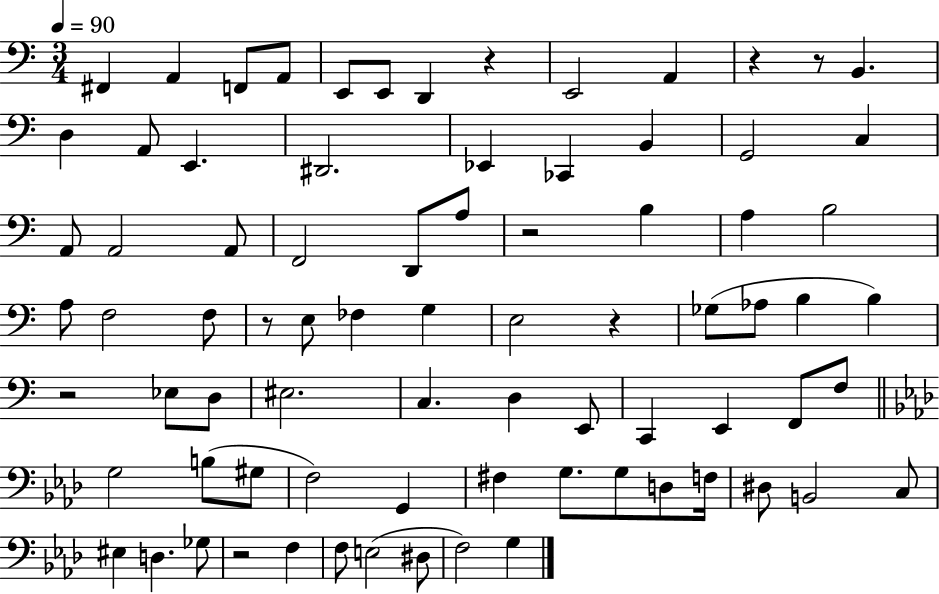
{
  \clef bass
  \numericTimeSignature
  \time 3/4
  \key c \major
  \tempo 4 = 90
  fis,4 a,4 f,8 a,8 | e,8 e,8 d,4 r4 | e,2 a,4 | r4 r8 b,4. | \break d4 a,8 e,4. | dis,2. | ees,4 ces,4 b,4 | g,2 c4 | \break a,8 a,2 a,8 | f,2 d,8 a8 | r2 b4 | a4 b2 | \break a8 f2 f8 | r8 e8 fes4 g4 | e2 r4 | ges8( aes8 b4 b4) | \break r2 ees8 d8 | eis2. | c4. d4 e,8 | c,4 e,4 f,8 f8 | \break \bar "||" \break \key aes \major g2 b8( gis8 | f2) g,4 | fis4 g8. g8 d8 f16 | dis8 b,2 c8 | \break eis4 d4. ges8 | r2 f4 | f8 e2( dis8 | f2) g4 | \break \bar "|."
}